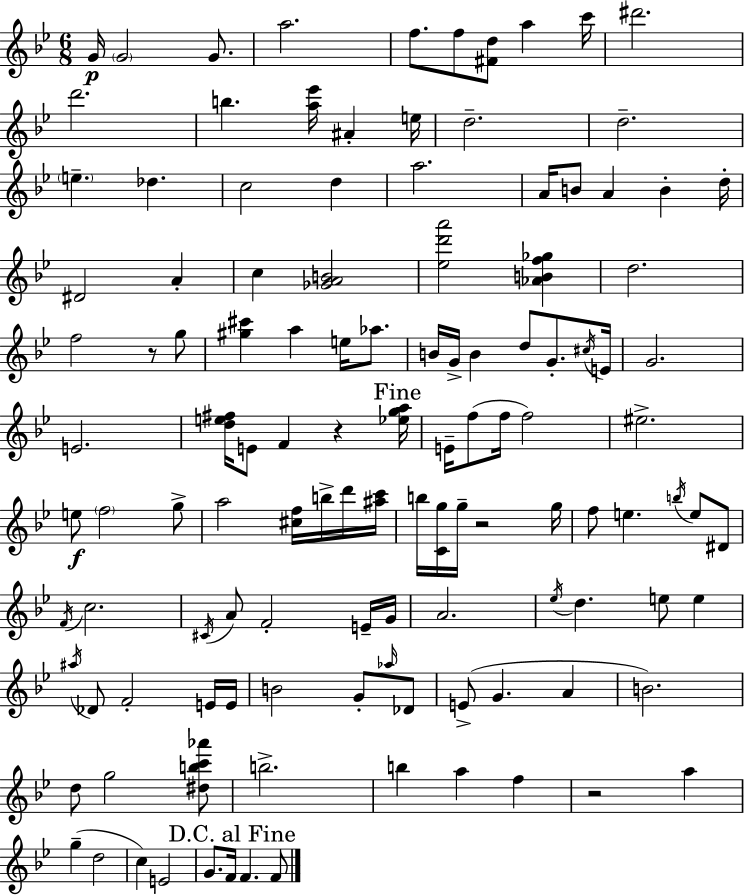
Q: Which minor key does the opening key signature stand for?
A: G minor